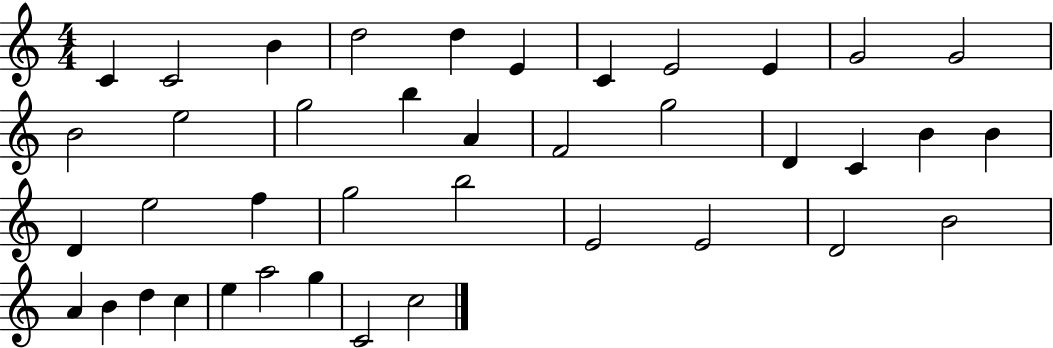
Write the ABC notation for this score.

X:1
T:
M:4/4
L:1/8
K:C
C2 C4 B2 | d4 d2 E2 | C2 E4 E2 | G4 G4 |
B4 e4 | g4 b2 A2 | F4 g4 | D2 C2 B2 B2 |
D2 e4 f2 | g4 b4 | E4 E4 | D4 B4 |
A2 B2 d2 c2 | e2 a4 g2 | C4 c4 |]